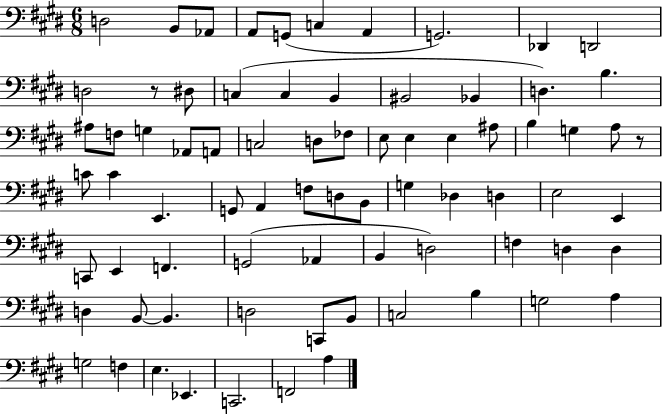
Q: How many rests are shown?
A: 2